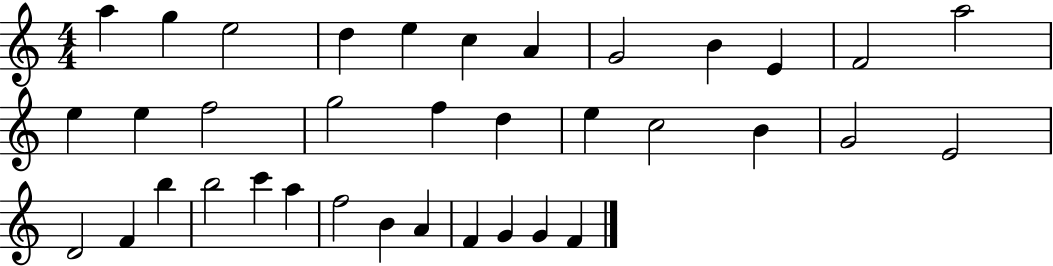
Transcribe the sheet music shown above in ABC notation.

X:1
T:
M:4/4
L:1/8
K:C
a2 g2 e4 | d2 e2 c2 A2 | G4 B2 E2 | F4 a4 |
e2 e2 f4 | g4 f2 d2 | e2 c4 B2 | G4 E4 |
D4 F2 b2 | b4 c'2 a2 | f4 B2 A2 | F2 G2 G2 F2 |]